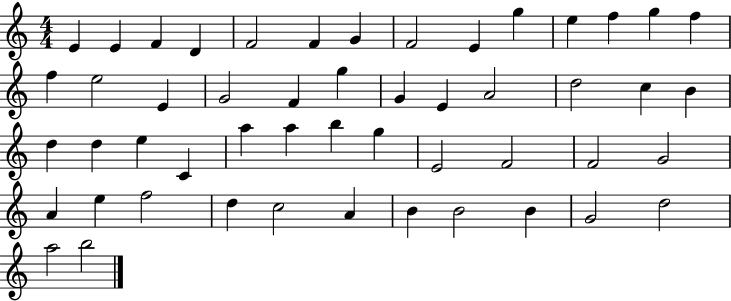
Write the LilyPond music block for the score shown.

{
  \clef treble
  \numericTimeSignature
  \time 4/4
  \key c \major
  e'4 e'4 f'4 d'4 | f'2 f'4 g'4 | f'2 e'4 g''4 | e''4 f''4 g''4 f''4 | \break f''4 e''2 e'4 | g'2 f'4 g''4 | g'4 e'4 a'2 | d''2 c''4 b'4 | \break d''4 d''4 e''4 c'4 | a''4 a''4 b''4 g''4 | e'2 f'2 | f'2 g'2 | \break a'4 e''4 f''2 | d''4 c''2 a'4 | b'4 b'2 b'4 | g'2 d''2 | \break a''2 b''2 | \bar "|."
}